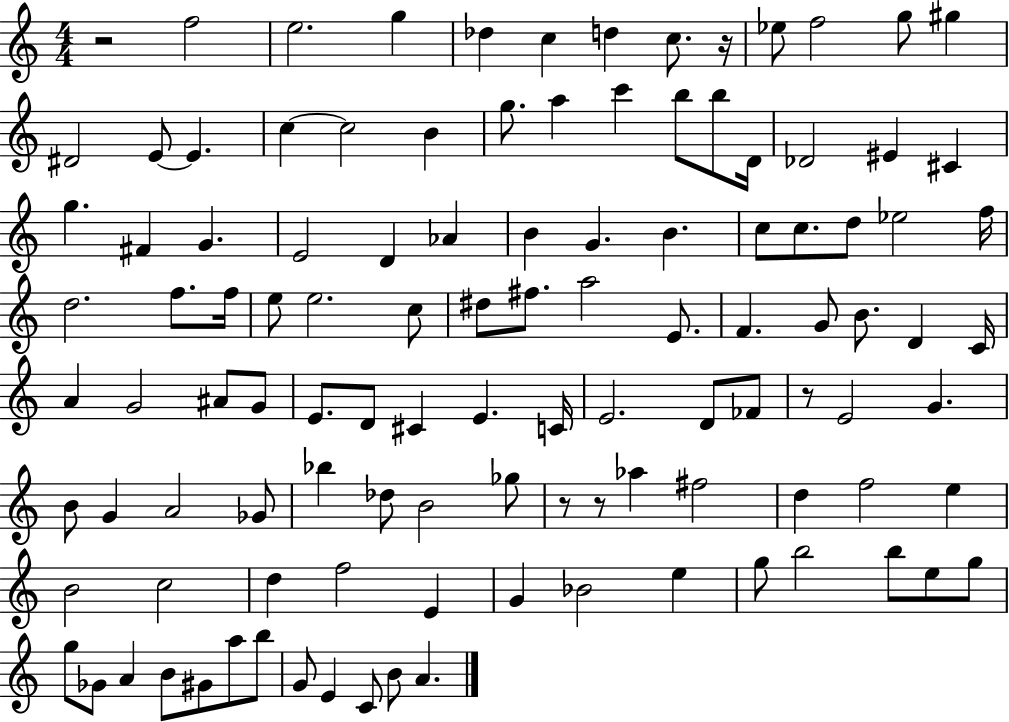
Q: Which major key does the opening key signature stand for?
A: C major